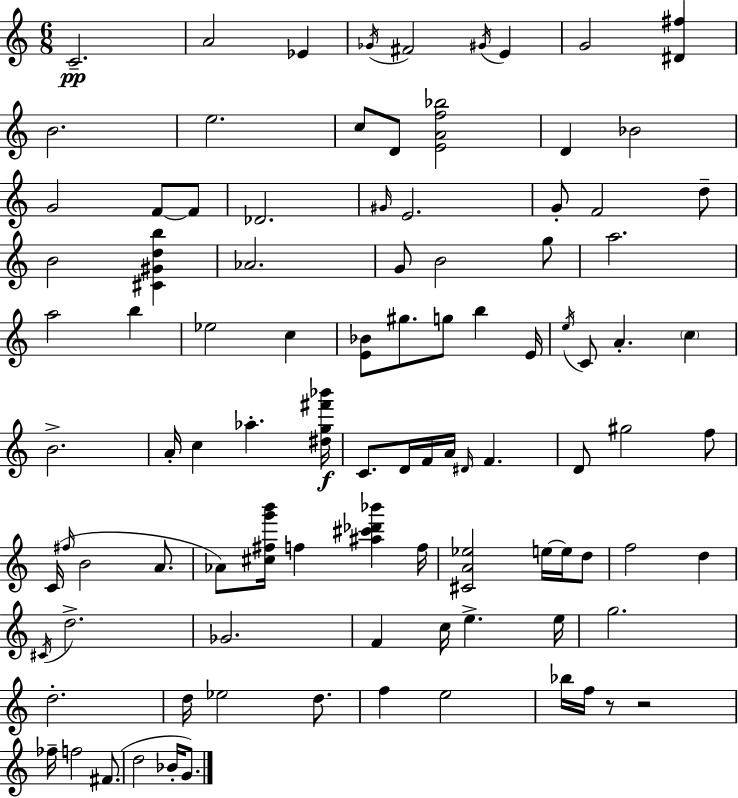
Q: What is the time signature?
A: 6/8